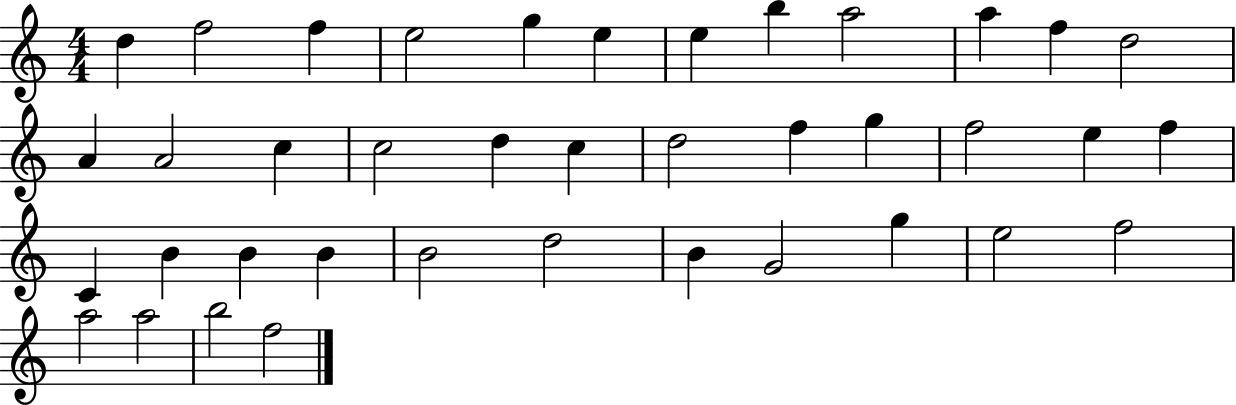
D5/q F5/h F5/q E5/h G5/q E5/q E5/q B5/q A5/h A5/q F5/q D5/h A4/q A4/h C5/q C5/h D5/q C5/q D5/h F5/q G5/q F5/h E5/q F5/q C4/q B4/q B4/q B4/q B4/h D5/h B4/q G4/h G5/q E5/h F5/h A5/h A5/h B5/h F5/h